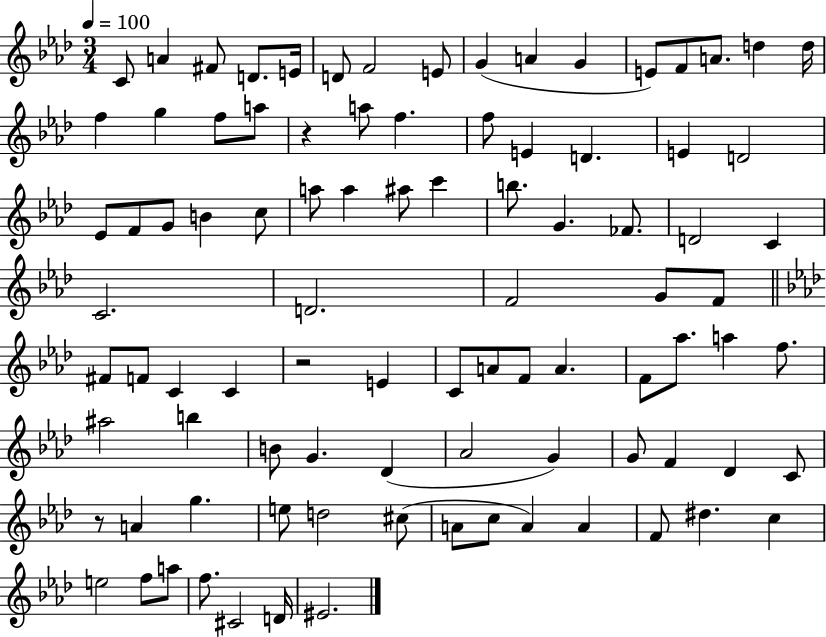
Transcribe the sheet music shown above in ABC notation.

X:1
T:
M:3/4
L:1/8
Q:1/4=100
K:Ab
C =A2 ^F =D3/2 =E/2 | =D F4 =E | (G2 =A2 G2 | =E) F =A3/2 =d2 =d/2 |
f2 g2 f =a | z2 =a f3 | f =E2 =D3 | =E2 =D4 |
E F G =B2 c | =a =a2 ^a c'2 | =b3/2 G3 _F3/2 | =D4 C2 |
C6 | =D6 | F4 G F ||
K:Ab
^F =F C2 C2 | z4 =E2 | C =A F =A3 | F a3/2 =a2 f3/2 |
^a4 =b2 | =B G3 (D2 | A4 G2) | G F2 D2 C |
z =A2 g3 | =e =d4 (^c | =A c =A2) =A2 | F ^d3 c2 |
=e4 f =a | f3/2 ^C4 =D/2 | ^E6 |]